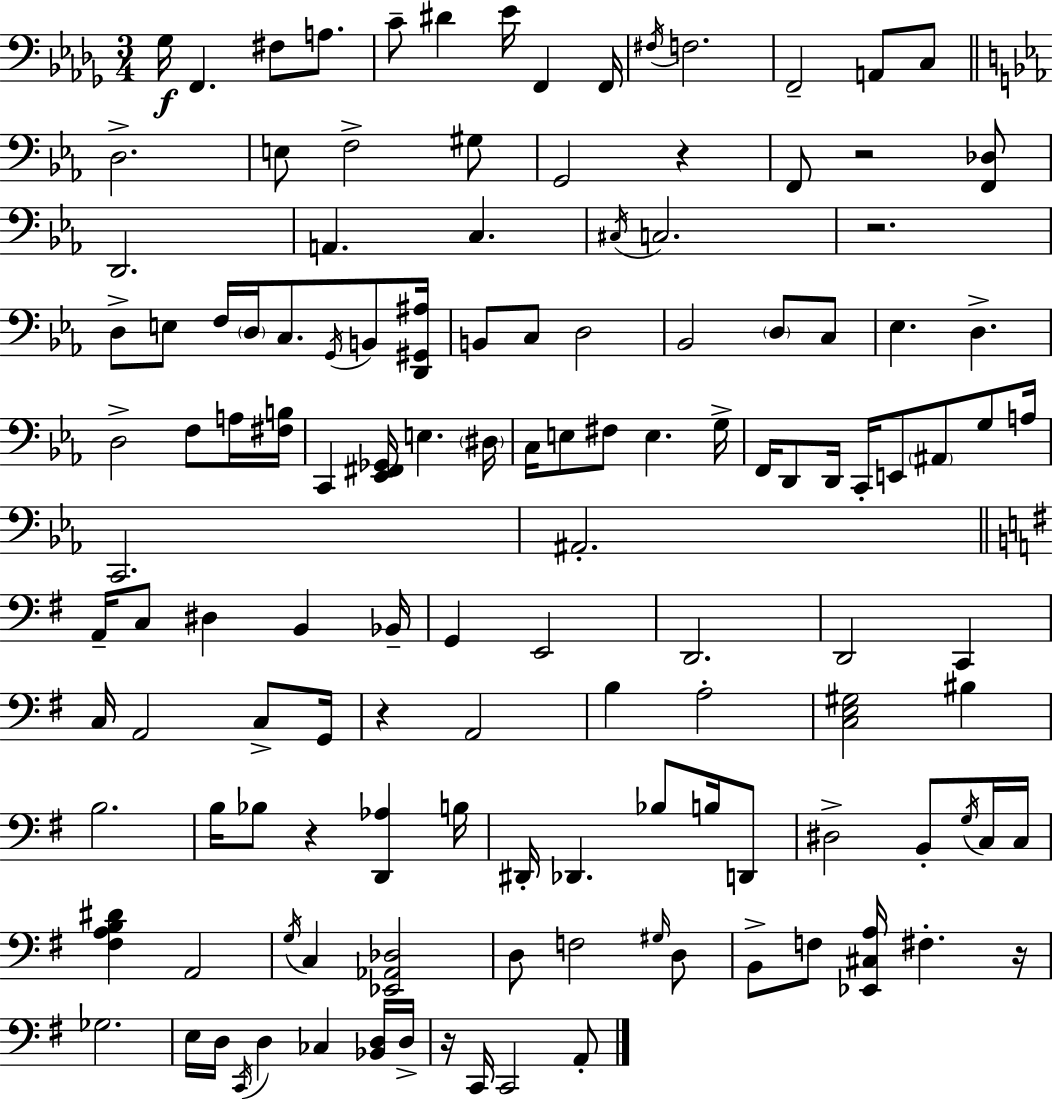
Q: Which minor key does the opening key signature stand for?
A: Bb minor